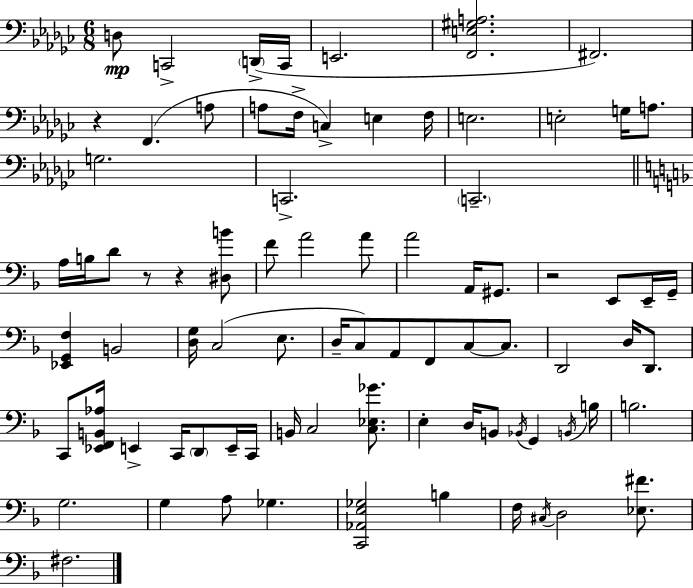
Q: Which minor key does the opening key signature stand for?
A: Eb minor